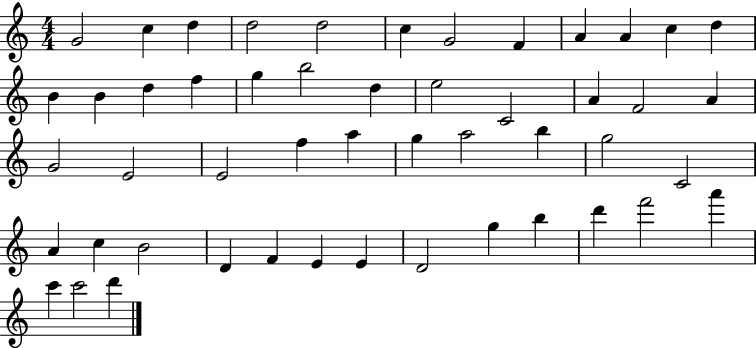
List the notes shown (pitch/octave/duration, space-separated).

G4/h C5/q D5/q D5/h D5/h C5/q G4/h F4/q A4/q A4/q C5/q D5/q B4/q B4/q D5/q F5/q G5/q B5/h D5/q E5/h C4/h A4/q F4/h A4/q G4/h E4/h E4/h F5/q A5/q G5/q A5/h B5/q G5/h C4/h A4/q C5/q B4/h D4/q F4/q E4/q E4/q D4/h G5/q B5/q D6/q F6/h A6/q C6/q C6/h D6/q